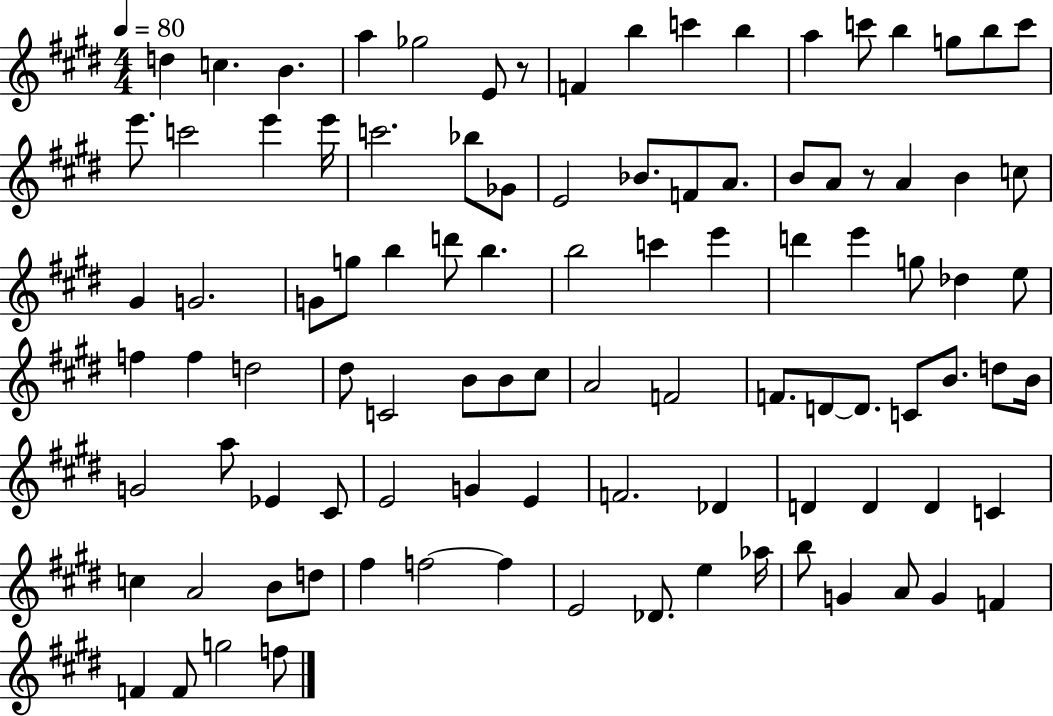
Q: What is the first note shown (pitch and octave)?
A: D5